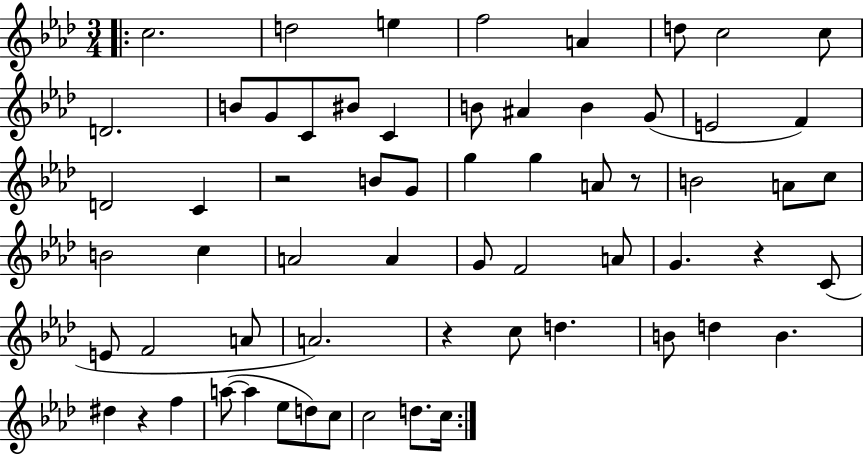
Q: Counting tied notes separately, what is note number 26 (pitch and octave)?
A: G5